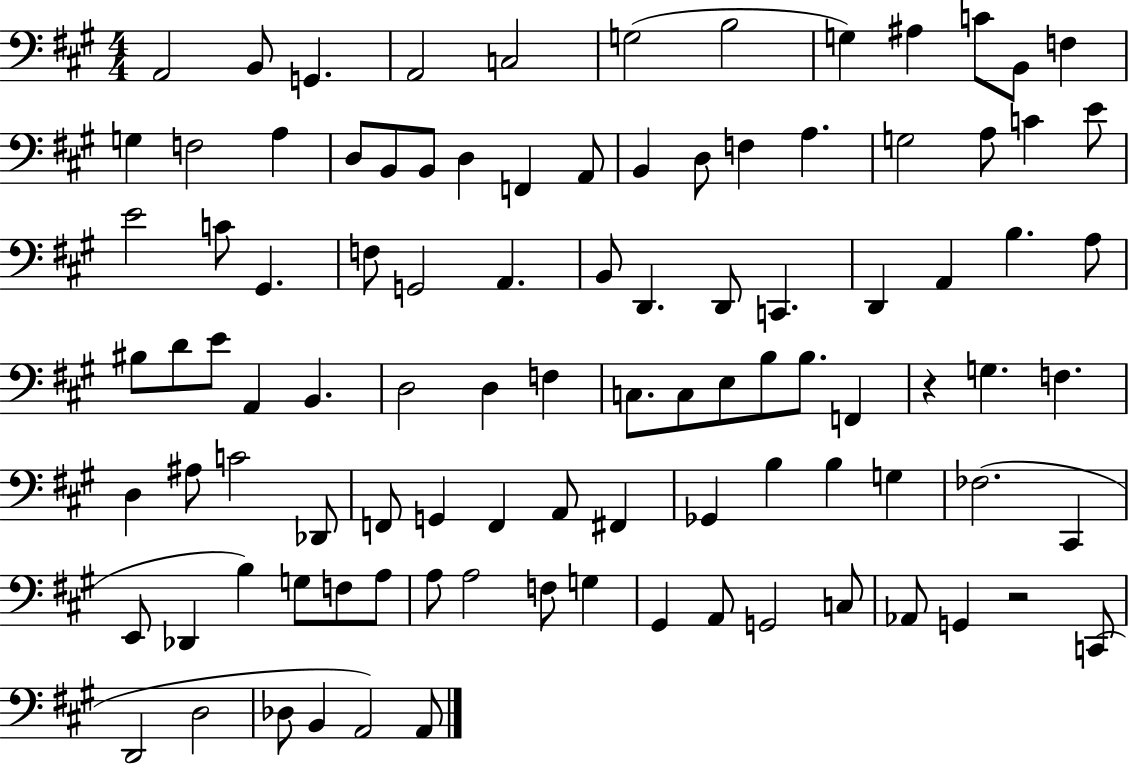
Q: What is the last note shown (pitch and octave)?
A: A2